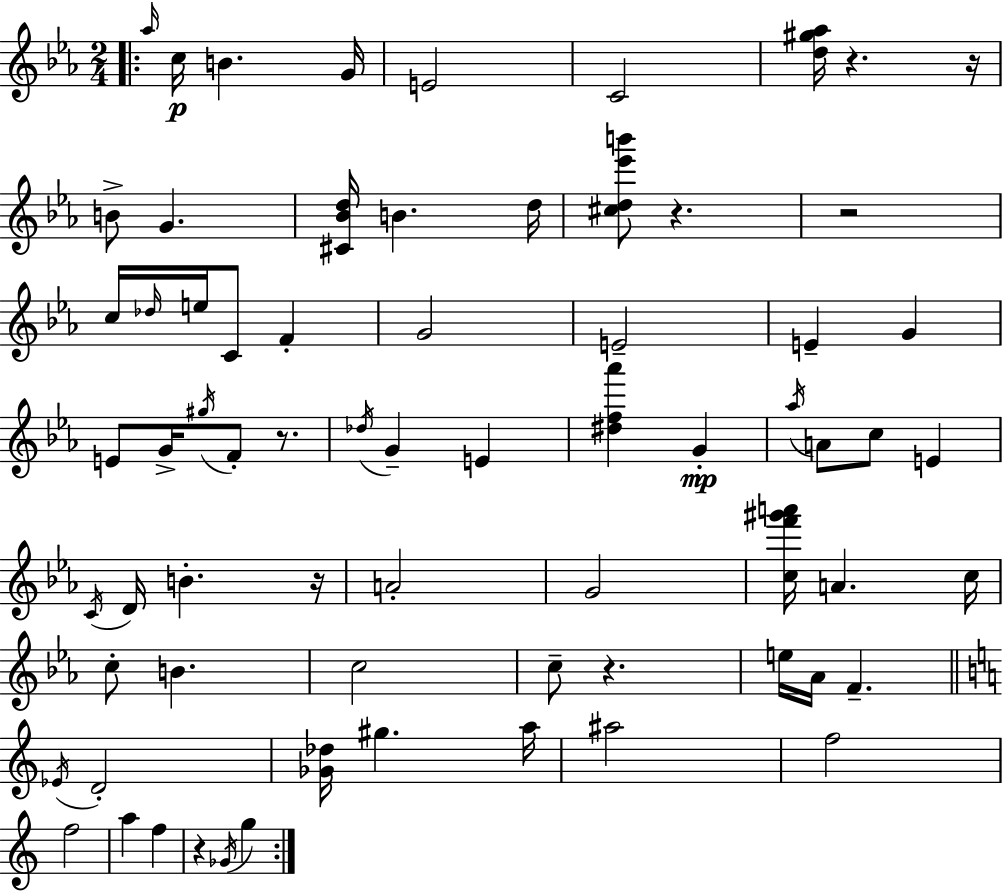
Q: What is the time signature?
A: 2/4